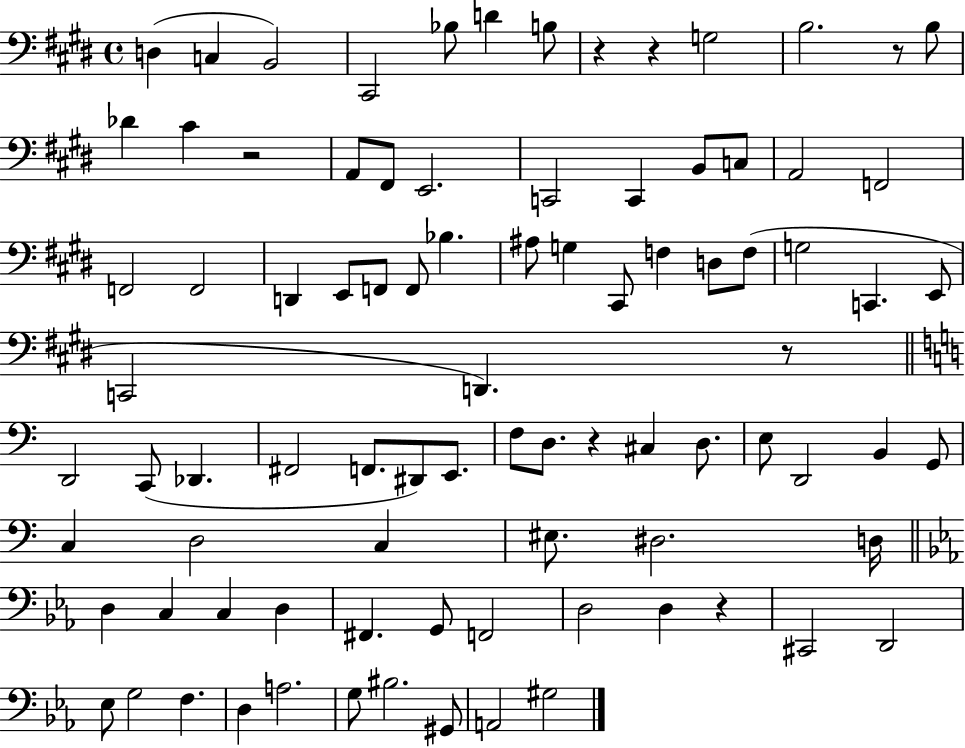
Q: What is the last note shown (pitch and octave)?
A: G#3